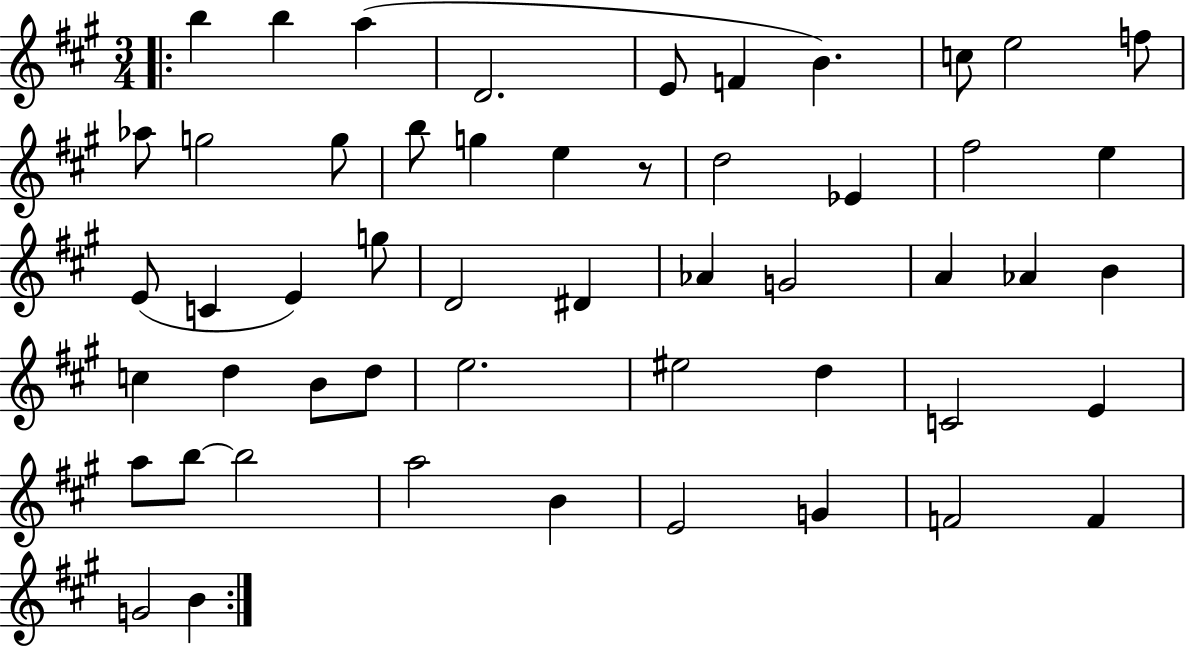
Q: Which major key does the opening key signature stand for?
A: A major